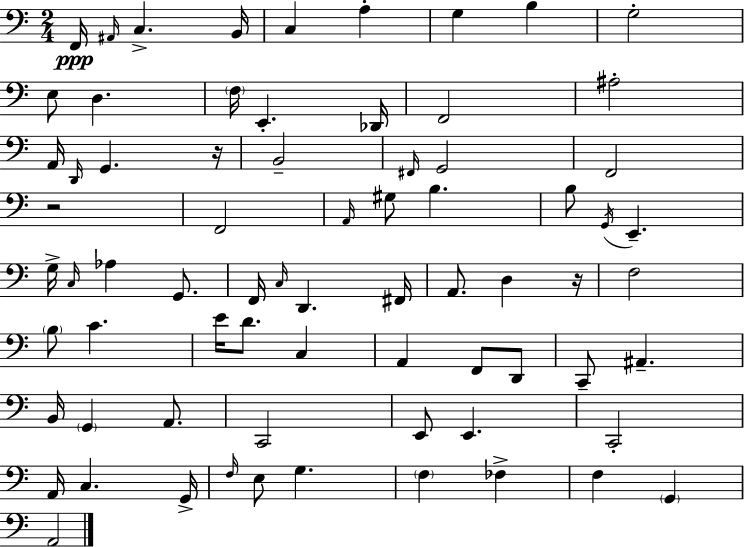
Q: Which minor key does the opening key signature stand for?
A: A minor